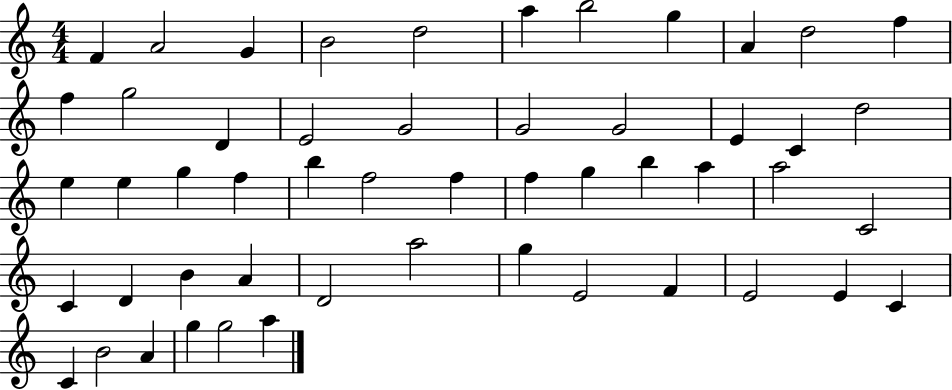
F4/q A4/h G4/q B4/h D5/h A5/q B5/h G5/q A4/q D5/h F5/q F5/q G5/h D4/q E4/h G4/h G4/h G4/h E4/q C4/q D5/h E5/q E5/q G5/q F5/q B5/q F5/h F5/q F5/q G5/q B5/q A5/q A5/h C4/h C4/q D4/q B4/q A4/q D4/h A5/h G5/q E4/h F4/q E4/h E4/q C4/q C4/q B4/h A4/q G5/q G5/h A5/q